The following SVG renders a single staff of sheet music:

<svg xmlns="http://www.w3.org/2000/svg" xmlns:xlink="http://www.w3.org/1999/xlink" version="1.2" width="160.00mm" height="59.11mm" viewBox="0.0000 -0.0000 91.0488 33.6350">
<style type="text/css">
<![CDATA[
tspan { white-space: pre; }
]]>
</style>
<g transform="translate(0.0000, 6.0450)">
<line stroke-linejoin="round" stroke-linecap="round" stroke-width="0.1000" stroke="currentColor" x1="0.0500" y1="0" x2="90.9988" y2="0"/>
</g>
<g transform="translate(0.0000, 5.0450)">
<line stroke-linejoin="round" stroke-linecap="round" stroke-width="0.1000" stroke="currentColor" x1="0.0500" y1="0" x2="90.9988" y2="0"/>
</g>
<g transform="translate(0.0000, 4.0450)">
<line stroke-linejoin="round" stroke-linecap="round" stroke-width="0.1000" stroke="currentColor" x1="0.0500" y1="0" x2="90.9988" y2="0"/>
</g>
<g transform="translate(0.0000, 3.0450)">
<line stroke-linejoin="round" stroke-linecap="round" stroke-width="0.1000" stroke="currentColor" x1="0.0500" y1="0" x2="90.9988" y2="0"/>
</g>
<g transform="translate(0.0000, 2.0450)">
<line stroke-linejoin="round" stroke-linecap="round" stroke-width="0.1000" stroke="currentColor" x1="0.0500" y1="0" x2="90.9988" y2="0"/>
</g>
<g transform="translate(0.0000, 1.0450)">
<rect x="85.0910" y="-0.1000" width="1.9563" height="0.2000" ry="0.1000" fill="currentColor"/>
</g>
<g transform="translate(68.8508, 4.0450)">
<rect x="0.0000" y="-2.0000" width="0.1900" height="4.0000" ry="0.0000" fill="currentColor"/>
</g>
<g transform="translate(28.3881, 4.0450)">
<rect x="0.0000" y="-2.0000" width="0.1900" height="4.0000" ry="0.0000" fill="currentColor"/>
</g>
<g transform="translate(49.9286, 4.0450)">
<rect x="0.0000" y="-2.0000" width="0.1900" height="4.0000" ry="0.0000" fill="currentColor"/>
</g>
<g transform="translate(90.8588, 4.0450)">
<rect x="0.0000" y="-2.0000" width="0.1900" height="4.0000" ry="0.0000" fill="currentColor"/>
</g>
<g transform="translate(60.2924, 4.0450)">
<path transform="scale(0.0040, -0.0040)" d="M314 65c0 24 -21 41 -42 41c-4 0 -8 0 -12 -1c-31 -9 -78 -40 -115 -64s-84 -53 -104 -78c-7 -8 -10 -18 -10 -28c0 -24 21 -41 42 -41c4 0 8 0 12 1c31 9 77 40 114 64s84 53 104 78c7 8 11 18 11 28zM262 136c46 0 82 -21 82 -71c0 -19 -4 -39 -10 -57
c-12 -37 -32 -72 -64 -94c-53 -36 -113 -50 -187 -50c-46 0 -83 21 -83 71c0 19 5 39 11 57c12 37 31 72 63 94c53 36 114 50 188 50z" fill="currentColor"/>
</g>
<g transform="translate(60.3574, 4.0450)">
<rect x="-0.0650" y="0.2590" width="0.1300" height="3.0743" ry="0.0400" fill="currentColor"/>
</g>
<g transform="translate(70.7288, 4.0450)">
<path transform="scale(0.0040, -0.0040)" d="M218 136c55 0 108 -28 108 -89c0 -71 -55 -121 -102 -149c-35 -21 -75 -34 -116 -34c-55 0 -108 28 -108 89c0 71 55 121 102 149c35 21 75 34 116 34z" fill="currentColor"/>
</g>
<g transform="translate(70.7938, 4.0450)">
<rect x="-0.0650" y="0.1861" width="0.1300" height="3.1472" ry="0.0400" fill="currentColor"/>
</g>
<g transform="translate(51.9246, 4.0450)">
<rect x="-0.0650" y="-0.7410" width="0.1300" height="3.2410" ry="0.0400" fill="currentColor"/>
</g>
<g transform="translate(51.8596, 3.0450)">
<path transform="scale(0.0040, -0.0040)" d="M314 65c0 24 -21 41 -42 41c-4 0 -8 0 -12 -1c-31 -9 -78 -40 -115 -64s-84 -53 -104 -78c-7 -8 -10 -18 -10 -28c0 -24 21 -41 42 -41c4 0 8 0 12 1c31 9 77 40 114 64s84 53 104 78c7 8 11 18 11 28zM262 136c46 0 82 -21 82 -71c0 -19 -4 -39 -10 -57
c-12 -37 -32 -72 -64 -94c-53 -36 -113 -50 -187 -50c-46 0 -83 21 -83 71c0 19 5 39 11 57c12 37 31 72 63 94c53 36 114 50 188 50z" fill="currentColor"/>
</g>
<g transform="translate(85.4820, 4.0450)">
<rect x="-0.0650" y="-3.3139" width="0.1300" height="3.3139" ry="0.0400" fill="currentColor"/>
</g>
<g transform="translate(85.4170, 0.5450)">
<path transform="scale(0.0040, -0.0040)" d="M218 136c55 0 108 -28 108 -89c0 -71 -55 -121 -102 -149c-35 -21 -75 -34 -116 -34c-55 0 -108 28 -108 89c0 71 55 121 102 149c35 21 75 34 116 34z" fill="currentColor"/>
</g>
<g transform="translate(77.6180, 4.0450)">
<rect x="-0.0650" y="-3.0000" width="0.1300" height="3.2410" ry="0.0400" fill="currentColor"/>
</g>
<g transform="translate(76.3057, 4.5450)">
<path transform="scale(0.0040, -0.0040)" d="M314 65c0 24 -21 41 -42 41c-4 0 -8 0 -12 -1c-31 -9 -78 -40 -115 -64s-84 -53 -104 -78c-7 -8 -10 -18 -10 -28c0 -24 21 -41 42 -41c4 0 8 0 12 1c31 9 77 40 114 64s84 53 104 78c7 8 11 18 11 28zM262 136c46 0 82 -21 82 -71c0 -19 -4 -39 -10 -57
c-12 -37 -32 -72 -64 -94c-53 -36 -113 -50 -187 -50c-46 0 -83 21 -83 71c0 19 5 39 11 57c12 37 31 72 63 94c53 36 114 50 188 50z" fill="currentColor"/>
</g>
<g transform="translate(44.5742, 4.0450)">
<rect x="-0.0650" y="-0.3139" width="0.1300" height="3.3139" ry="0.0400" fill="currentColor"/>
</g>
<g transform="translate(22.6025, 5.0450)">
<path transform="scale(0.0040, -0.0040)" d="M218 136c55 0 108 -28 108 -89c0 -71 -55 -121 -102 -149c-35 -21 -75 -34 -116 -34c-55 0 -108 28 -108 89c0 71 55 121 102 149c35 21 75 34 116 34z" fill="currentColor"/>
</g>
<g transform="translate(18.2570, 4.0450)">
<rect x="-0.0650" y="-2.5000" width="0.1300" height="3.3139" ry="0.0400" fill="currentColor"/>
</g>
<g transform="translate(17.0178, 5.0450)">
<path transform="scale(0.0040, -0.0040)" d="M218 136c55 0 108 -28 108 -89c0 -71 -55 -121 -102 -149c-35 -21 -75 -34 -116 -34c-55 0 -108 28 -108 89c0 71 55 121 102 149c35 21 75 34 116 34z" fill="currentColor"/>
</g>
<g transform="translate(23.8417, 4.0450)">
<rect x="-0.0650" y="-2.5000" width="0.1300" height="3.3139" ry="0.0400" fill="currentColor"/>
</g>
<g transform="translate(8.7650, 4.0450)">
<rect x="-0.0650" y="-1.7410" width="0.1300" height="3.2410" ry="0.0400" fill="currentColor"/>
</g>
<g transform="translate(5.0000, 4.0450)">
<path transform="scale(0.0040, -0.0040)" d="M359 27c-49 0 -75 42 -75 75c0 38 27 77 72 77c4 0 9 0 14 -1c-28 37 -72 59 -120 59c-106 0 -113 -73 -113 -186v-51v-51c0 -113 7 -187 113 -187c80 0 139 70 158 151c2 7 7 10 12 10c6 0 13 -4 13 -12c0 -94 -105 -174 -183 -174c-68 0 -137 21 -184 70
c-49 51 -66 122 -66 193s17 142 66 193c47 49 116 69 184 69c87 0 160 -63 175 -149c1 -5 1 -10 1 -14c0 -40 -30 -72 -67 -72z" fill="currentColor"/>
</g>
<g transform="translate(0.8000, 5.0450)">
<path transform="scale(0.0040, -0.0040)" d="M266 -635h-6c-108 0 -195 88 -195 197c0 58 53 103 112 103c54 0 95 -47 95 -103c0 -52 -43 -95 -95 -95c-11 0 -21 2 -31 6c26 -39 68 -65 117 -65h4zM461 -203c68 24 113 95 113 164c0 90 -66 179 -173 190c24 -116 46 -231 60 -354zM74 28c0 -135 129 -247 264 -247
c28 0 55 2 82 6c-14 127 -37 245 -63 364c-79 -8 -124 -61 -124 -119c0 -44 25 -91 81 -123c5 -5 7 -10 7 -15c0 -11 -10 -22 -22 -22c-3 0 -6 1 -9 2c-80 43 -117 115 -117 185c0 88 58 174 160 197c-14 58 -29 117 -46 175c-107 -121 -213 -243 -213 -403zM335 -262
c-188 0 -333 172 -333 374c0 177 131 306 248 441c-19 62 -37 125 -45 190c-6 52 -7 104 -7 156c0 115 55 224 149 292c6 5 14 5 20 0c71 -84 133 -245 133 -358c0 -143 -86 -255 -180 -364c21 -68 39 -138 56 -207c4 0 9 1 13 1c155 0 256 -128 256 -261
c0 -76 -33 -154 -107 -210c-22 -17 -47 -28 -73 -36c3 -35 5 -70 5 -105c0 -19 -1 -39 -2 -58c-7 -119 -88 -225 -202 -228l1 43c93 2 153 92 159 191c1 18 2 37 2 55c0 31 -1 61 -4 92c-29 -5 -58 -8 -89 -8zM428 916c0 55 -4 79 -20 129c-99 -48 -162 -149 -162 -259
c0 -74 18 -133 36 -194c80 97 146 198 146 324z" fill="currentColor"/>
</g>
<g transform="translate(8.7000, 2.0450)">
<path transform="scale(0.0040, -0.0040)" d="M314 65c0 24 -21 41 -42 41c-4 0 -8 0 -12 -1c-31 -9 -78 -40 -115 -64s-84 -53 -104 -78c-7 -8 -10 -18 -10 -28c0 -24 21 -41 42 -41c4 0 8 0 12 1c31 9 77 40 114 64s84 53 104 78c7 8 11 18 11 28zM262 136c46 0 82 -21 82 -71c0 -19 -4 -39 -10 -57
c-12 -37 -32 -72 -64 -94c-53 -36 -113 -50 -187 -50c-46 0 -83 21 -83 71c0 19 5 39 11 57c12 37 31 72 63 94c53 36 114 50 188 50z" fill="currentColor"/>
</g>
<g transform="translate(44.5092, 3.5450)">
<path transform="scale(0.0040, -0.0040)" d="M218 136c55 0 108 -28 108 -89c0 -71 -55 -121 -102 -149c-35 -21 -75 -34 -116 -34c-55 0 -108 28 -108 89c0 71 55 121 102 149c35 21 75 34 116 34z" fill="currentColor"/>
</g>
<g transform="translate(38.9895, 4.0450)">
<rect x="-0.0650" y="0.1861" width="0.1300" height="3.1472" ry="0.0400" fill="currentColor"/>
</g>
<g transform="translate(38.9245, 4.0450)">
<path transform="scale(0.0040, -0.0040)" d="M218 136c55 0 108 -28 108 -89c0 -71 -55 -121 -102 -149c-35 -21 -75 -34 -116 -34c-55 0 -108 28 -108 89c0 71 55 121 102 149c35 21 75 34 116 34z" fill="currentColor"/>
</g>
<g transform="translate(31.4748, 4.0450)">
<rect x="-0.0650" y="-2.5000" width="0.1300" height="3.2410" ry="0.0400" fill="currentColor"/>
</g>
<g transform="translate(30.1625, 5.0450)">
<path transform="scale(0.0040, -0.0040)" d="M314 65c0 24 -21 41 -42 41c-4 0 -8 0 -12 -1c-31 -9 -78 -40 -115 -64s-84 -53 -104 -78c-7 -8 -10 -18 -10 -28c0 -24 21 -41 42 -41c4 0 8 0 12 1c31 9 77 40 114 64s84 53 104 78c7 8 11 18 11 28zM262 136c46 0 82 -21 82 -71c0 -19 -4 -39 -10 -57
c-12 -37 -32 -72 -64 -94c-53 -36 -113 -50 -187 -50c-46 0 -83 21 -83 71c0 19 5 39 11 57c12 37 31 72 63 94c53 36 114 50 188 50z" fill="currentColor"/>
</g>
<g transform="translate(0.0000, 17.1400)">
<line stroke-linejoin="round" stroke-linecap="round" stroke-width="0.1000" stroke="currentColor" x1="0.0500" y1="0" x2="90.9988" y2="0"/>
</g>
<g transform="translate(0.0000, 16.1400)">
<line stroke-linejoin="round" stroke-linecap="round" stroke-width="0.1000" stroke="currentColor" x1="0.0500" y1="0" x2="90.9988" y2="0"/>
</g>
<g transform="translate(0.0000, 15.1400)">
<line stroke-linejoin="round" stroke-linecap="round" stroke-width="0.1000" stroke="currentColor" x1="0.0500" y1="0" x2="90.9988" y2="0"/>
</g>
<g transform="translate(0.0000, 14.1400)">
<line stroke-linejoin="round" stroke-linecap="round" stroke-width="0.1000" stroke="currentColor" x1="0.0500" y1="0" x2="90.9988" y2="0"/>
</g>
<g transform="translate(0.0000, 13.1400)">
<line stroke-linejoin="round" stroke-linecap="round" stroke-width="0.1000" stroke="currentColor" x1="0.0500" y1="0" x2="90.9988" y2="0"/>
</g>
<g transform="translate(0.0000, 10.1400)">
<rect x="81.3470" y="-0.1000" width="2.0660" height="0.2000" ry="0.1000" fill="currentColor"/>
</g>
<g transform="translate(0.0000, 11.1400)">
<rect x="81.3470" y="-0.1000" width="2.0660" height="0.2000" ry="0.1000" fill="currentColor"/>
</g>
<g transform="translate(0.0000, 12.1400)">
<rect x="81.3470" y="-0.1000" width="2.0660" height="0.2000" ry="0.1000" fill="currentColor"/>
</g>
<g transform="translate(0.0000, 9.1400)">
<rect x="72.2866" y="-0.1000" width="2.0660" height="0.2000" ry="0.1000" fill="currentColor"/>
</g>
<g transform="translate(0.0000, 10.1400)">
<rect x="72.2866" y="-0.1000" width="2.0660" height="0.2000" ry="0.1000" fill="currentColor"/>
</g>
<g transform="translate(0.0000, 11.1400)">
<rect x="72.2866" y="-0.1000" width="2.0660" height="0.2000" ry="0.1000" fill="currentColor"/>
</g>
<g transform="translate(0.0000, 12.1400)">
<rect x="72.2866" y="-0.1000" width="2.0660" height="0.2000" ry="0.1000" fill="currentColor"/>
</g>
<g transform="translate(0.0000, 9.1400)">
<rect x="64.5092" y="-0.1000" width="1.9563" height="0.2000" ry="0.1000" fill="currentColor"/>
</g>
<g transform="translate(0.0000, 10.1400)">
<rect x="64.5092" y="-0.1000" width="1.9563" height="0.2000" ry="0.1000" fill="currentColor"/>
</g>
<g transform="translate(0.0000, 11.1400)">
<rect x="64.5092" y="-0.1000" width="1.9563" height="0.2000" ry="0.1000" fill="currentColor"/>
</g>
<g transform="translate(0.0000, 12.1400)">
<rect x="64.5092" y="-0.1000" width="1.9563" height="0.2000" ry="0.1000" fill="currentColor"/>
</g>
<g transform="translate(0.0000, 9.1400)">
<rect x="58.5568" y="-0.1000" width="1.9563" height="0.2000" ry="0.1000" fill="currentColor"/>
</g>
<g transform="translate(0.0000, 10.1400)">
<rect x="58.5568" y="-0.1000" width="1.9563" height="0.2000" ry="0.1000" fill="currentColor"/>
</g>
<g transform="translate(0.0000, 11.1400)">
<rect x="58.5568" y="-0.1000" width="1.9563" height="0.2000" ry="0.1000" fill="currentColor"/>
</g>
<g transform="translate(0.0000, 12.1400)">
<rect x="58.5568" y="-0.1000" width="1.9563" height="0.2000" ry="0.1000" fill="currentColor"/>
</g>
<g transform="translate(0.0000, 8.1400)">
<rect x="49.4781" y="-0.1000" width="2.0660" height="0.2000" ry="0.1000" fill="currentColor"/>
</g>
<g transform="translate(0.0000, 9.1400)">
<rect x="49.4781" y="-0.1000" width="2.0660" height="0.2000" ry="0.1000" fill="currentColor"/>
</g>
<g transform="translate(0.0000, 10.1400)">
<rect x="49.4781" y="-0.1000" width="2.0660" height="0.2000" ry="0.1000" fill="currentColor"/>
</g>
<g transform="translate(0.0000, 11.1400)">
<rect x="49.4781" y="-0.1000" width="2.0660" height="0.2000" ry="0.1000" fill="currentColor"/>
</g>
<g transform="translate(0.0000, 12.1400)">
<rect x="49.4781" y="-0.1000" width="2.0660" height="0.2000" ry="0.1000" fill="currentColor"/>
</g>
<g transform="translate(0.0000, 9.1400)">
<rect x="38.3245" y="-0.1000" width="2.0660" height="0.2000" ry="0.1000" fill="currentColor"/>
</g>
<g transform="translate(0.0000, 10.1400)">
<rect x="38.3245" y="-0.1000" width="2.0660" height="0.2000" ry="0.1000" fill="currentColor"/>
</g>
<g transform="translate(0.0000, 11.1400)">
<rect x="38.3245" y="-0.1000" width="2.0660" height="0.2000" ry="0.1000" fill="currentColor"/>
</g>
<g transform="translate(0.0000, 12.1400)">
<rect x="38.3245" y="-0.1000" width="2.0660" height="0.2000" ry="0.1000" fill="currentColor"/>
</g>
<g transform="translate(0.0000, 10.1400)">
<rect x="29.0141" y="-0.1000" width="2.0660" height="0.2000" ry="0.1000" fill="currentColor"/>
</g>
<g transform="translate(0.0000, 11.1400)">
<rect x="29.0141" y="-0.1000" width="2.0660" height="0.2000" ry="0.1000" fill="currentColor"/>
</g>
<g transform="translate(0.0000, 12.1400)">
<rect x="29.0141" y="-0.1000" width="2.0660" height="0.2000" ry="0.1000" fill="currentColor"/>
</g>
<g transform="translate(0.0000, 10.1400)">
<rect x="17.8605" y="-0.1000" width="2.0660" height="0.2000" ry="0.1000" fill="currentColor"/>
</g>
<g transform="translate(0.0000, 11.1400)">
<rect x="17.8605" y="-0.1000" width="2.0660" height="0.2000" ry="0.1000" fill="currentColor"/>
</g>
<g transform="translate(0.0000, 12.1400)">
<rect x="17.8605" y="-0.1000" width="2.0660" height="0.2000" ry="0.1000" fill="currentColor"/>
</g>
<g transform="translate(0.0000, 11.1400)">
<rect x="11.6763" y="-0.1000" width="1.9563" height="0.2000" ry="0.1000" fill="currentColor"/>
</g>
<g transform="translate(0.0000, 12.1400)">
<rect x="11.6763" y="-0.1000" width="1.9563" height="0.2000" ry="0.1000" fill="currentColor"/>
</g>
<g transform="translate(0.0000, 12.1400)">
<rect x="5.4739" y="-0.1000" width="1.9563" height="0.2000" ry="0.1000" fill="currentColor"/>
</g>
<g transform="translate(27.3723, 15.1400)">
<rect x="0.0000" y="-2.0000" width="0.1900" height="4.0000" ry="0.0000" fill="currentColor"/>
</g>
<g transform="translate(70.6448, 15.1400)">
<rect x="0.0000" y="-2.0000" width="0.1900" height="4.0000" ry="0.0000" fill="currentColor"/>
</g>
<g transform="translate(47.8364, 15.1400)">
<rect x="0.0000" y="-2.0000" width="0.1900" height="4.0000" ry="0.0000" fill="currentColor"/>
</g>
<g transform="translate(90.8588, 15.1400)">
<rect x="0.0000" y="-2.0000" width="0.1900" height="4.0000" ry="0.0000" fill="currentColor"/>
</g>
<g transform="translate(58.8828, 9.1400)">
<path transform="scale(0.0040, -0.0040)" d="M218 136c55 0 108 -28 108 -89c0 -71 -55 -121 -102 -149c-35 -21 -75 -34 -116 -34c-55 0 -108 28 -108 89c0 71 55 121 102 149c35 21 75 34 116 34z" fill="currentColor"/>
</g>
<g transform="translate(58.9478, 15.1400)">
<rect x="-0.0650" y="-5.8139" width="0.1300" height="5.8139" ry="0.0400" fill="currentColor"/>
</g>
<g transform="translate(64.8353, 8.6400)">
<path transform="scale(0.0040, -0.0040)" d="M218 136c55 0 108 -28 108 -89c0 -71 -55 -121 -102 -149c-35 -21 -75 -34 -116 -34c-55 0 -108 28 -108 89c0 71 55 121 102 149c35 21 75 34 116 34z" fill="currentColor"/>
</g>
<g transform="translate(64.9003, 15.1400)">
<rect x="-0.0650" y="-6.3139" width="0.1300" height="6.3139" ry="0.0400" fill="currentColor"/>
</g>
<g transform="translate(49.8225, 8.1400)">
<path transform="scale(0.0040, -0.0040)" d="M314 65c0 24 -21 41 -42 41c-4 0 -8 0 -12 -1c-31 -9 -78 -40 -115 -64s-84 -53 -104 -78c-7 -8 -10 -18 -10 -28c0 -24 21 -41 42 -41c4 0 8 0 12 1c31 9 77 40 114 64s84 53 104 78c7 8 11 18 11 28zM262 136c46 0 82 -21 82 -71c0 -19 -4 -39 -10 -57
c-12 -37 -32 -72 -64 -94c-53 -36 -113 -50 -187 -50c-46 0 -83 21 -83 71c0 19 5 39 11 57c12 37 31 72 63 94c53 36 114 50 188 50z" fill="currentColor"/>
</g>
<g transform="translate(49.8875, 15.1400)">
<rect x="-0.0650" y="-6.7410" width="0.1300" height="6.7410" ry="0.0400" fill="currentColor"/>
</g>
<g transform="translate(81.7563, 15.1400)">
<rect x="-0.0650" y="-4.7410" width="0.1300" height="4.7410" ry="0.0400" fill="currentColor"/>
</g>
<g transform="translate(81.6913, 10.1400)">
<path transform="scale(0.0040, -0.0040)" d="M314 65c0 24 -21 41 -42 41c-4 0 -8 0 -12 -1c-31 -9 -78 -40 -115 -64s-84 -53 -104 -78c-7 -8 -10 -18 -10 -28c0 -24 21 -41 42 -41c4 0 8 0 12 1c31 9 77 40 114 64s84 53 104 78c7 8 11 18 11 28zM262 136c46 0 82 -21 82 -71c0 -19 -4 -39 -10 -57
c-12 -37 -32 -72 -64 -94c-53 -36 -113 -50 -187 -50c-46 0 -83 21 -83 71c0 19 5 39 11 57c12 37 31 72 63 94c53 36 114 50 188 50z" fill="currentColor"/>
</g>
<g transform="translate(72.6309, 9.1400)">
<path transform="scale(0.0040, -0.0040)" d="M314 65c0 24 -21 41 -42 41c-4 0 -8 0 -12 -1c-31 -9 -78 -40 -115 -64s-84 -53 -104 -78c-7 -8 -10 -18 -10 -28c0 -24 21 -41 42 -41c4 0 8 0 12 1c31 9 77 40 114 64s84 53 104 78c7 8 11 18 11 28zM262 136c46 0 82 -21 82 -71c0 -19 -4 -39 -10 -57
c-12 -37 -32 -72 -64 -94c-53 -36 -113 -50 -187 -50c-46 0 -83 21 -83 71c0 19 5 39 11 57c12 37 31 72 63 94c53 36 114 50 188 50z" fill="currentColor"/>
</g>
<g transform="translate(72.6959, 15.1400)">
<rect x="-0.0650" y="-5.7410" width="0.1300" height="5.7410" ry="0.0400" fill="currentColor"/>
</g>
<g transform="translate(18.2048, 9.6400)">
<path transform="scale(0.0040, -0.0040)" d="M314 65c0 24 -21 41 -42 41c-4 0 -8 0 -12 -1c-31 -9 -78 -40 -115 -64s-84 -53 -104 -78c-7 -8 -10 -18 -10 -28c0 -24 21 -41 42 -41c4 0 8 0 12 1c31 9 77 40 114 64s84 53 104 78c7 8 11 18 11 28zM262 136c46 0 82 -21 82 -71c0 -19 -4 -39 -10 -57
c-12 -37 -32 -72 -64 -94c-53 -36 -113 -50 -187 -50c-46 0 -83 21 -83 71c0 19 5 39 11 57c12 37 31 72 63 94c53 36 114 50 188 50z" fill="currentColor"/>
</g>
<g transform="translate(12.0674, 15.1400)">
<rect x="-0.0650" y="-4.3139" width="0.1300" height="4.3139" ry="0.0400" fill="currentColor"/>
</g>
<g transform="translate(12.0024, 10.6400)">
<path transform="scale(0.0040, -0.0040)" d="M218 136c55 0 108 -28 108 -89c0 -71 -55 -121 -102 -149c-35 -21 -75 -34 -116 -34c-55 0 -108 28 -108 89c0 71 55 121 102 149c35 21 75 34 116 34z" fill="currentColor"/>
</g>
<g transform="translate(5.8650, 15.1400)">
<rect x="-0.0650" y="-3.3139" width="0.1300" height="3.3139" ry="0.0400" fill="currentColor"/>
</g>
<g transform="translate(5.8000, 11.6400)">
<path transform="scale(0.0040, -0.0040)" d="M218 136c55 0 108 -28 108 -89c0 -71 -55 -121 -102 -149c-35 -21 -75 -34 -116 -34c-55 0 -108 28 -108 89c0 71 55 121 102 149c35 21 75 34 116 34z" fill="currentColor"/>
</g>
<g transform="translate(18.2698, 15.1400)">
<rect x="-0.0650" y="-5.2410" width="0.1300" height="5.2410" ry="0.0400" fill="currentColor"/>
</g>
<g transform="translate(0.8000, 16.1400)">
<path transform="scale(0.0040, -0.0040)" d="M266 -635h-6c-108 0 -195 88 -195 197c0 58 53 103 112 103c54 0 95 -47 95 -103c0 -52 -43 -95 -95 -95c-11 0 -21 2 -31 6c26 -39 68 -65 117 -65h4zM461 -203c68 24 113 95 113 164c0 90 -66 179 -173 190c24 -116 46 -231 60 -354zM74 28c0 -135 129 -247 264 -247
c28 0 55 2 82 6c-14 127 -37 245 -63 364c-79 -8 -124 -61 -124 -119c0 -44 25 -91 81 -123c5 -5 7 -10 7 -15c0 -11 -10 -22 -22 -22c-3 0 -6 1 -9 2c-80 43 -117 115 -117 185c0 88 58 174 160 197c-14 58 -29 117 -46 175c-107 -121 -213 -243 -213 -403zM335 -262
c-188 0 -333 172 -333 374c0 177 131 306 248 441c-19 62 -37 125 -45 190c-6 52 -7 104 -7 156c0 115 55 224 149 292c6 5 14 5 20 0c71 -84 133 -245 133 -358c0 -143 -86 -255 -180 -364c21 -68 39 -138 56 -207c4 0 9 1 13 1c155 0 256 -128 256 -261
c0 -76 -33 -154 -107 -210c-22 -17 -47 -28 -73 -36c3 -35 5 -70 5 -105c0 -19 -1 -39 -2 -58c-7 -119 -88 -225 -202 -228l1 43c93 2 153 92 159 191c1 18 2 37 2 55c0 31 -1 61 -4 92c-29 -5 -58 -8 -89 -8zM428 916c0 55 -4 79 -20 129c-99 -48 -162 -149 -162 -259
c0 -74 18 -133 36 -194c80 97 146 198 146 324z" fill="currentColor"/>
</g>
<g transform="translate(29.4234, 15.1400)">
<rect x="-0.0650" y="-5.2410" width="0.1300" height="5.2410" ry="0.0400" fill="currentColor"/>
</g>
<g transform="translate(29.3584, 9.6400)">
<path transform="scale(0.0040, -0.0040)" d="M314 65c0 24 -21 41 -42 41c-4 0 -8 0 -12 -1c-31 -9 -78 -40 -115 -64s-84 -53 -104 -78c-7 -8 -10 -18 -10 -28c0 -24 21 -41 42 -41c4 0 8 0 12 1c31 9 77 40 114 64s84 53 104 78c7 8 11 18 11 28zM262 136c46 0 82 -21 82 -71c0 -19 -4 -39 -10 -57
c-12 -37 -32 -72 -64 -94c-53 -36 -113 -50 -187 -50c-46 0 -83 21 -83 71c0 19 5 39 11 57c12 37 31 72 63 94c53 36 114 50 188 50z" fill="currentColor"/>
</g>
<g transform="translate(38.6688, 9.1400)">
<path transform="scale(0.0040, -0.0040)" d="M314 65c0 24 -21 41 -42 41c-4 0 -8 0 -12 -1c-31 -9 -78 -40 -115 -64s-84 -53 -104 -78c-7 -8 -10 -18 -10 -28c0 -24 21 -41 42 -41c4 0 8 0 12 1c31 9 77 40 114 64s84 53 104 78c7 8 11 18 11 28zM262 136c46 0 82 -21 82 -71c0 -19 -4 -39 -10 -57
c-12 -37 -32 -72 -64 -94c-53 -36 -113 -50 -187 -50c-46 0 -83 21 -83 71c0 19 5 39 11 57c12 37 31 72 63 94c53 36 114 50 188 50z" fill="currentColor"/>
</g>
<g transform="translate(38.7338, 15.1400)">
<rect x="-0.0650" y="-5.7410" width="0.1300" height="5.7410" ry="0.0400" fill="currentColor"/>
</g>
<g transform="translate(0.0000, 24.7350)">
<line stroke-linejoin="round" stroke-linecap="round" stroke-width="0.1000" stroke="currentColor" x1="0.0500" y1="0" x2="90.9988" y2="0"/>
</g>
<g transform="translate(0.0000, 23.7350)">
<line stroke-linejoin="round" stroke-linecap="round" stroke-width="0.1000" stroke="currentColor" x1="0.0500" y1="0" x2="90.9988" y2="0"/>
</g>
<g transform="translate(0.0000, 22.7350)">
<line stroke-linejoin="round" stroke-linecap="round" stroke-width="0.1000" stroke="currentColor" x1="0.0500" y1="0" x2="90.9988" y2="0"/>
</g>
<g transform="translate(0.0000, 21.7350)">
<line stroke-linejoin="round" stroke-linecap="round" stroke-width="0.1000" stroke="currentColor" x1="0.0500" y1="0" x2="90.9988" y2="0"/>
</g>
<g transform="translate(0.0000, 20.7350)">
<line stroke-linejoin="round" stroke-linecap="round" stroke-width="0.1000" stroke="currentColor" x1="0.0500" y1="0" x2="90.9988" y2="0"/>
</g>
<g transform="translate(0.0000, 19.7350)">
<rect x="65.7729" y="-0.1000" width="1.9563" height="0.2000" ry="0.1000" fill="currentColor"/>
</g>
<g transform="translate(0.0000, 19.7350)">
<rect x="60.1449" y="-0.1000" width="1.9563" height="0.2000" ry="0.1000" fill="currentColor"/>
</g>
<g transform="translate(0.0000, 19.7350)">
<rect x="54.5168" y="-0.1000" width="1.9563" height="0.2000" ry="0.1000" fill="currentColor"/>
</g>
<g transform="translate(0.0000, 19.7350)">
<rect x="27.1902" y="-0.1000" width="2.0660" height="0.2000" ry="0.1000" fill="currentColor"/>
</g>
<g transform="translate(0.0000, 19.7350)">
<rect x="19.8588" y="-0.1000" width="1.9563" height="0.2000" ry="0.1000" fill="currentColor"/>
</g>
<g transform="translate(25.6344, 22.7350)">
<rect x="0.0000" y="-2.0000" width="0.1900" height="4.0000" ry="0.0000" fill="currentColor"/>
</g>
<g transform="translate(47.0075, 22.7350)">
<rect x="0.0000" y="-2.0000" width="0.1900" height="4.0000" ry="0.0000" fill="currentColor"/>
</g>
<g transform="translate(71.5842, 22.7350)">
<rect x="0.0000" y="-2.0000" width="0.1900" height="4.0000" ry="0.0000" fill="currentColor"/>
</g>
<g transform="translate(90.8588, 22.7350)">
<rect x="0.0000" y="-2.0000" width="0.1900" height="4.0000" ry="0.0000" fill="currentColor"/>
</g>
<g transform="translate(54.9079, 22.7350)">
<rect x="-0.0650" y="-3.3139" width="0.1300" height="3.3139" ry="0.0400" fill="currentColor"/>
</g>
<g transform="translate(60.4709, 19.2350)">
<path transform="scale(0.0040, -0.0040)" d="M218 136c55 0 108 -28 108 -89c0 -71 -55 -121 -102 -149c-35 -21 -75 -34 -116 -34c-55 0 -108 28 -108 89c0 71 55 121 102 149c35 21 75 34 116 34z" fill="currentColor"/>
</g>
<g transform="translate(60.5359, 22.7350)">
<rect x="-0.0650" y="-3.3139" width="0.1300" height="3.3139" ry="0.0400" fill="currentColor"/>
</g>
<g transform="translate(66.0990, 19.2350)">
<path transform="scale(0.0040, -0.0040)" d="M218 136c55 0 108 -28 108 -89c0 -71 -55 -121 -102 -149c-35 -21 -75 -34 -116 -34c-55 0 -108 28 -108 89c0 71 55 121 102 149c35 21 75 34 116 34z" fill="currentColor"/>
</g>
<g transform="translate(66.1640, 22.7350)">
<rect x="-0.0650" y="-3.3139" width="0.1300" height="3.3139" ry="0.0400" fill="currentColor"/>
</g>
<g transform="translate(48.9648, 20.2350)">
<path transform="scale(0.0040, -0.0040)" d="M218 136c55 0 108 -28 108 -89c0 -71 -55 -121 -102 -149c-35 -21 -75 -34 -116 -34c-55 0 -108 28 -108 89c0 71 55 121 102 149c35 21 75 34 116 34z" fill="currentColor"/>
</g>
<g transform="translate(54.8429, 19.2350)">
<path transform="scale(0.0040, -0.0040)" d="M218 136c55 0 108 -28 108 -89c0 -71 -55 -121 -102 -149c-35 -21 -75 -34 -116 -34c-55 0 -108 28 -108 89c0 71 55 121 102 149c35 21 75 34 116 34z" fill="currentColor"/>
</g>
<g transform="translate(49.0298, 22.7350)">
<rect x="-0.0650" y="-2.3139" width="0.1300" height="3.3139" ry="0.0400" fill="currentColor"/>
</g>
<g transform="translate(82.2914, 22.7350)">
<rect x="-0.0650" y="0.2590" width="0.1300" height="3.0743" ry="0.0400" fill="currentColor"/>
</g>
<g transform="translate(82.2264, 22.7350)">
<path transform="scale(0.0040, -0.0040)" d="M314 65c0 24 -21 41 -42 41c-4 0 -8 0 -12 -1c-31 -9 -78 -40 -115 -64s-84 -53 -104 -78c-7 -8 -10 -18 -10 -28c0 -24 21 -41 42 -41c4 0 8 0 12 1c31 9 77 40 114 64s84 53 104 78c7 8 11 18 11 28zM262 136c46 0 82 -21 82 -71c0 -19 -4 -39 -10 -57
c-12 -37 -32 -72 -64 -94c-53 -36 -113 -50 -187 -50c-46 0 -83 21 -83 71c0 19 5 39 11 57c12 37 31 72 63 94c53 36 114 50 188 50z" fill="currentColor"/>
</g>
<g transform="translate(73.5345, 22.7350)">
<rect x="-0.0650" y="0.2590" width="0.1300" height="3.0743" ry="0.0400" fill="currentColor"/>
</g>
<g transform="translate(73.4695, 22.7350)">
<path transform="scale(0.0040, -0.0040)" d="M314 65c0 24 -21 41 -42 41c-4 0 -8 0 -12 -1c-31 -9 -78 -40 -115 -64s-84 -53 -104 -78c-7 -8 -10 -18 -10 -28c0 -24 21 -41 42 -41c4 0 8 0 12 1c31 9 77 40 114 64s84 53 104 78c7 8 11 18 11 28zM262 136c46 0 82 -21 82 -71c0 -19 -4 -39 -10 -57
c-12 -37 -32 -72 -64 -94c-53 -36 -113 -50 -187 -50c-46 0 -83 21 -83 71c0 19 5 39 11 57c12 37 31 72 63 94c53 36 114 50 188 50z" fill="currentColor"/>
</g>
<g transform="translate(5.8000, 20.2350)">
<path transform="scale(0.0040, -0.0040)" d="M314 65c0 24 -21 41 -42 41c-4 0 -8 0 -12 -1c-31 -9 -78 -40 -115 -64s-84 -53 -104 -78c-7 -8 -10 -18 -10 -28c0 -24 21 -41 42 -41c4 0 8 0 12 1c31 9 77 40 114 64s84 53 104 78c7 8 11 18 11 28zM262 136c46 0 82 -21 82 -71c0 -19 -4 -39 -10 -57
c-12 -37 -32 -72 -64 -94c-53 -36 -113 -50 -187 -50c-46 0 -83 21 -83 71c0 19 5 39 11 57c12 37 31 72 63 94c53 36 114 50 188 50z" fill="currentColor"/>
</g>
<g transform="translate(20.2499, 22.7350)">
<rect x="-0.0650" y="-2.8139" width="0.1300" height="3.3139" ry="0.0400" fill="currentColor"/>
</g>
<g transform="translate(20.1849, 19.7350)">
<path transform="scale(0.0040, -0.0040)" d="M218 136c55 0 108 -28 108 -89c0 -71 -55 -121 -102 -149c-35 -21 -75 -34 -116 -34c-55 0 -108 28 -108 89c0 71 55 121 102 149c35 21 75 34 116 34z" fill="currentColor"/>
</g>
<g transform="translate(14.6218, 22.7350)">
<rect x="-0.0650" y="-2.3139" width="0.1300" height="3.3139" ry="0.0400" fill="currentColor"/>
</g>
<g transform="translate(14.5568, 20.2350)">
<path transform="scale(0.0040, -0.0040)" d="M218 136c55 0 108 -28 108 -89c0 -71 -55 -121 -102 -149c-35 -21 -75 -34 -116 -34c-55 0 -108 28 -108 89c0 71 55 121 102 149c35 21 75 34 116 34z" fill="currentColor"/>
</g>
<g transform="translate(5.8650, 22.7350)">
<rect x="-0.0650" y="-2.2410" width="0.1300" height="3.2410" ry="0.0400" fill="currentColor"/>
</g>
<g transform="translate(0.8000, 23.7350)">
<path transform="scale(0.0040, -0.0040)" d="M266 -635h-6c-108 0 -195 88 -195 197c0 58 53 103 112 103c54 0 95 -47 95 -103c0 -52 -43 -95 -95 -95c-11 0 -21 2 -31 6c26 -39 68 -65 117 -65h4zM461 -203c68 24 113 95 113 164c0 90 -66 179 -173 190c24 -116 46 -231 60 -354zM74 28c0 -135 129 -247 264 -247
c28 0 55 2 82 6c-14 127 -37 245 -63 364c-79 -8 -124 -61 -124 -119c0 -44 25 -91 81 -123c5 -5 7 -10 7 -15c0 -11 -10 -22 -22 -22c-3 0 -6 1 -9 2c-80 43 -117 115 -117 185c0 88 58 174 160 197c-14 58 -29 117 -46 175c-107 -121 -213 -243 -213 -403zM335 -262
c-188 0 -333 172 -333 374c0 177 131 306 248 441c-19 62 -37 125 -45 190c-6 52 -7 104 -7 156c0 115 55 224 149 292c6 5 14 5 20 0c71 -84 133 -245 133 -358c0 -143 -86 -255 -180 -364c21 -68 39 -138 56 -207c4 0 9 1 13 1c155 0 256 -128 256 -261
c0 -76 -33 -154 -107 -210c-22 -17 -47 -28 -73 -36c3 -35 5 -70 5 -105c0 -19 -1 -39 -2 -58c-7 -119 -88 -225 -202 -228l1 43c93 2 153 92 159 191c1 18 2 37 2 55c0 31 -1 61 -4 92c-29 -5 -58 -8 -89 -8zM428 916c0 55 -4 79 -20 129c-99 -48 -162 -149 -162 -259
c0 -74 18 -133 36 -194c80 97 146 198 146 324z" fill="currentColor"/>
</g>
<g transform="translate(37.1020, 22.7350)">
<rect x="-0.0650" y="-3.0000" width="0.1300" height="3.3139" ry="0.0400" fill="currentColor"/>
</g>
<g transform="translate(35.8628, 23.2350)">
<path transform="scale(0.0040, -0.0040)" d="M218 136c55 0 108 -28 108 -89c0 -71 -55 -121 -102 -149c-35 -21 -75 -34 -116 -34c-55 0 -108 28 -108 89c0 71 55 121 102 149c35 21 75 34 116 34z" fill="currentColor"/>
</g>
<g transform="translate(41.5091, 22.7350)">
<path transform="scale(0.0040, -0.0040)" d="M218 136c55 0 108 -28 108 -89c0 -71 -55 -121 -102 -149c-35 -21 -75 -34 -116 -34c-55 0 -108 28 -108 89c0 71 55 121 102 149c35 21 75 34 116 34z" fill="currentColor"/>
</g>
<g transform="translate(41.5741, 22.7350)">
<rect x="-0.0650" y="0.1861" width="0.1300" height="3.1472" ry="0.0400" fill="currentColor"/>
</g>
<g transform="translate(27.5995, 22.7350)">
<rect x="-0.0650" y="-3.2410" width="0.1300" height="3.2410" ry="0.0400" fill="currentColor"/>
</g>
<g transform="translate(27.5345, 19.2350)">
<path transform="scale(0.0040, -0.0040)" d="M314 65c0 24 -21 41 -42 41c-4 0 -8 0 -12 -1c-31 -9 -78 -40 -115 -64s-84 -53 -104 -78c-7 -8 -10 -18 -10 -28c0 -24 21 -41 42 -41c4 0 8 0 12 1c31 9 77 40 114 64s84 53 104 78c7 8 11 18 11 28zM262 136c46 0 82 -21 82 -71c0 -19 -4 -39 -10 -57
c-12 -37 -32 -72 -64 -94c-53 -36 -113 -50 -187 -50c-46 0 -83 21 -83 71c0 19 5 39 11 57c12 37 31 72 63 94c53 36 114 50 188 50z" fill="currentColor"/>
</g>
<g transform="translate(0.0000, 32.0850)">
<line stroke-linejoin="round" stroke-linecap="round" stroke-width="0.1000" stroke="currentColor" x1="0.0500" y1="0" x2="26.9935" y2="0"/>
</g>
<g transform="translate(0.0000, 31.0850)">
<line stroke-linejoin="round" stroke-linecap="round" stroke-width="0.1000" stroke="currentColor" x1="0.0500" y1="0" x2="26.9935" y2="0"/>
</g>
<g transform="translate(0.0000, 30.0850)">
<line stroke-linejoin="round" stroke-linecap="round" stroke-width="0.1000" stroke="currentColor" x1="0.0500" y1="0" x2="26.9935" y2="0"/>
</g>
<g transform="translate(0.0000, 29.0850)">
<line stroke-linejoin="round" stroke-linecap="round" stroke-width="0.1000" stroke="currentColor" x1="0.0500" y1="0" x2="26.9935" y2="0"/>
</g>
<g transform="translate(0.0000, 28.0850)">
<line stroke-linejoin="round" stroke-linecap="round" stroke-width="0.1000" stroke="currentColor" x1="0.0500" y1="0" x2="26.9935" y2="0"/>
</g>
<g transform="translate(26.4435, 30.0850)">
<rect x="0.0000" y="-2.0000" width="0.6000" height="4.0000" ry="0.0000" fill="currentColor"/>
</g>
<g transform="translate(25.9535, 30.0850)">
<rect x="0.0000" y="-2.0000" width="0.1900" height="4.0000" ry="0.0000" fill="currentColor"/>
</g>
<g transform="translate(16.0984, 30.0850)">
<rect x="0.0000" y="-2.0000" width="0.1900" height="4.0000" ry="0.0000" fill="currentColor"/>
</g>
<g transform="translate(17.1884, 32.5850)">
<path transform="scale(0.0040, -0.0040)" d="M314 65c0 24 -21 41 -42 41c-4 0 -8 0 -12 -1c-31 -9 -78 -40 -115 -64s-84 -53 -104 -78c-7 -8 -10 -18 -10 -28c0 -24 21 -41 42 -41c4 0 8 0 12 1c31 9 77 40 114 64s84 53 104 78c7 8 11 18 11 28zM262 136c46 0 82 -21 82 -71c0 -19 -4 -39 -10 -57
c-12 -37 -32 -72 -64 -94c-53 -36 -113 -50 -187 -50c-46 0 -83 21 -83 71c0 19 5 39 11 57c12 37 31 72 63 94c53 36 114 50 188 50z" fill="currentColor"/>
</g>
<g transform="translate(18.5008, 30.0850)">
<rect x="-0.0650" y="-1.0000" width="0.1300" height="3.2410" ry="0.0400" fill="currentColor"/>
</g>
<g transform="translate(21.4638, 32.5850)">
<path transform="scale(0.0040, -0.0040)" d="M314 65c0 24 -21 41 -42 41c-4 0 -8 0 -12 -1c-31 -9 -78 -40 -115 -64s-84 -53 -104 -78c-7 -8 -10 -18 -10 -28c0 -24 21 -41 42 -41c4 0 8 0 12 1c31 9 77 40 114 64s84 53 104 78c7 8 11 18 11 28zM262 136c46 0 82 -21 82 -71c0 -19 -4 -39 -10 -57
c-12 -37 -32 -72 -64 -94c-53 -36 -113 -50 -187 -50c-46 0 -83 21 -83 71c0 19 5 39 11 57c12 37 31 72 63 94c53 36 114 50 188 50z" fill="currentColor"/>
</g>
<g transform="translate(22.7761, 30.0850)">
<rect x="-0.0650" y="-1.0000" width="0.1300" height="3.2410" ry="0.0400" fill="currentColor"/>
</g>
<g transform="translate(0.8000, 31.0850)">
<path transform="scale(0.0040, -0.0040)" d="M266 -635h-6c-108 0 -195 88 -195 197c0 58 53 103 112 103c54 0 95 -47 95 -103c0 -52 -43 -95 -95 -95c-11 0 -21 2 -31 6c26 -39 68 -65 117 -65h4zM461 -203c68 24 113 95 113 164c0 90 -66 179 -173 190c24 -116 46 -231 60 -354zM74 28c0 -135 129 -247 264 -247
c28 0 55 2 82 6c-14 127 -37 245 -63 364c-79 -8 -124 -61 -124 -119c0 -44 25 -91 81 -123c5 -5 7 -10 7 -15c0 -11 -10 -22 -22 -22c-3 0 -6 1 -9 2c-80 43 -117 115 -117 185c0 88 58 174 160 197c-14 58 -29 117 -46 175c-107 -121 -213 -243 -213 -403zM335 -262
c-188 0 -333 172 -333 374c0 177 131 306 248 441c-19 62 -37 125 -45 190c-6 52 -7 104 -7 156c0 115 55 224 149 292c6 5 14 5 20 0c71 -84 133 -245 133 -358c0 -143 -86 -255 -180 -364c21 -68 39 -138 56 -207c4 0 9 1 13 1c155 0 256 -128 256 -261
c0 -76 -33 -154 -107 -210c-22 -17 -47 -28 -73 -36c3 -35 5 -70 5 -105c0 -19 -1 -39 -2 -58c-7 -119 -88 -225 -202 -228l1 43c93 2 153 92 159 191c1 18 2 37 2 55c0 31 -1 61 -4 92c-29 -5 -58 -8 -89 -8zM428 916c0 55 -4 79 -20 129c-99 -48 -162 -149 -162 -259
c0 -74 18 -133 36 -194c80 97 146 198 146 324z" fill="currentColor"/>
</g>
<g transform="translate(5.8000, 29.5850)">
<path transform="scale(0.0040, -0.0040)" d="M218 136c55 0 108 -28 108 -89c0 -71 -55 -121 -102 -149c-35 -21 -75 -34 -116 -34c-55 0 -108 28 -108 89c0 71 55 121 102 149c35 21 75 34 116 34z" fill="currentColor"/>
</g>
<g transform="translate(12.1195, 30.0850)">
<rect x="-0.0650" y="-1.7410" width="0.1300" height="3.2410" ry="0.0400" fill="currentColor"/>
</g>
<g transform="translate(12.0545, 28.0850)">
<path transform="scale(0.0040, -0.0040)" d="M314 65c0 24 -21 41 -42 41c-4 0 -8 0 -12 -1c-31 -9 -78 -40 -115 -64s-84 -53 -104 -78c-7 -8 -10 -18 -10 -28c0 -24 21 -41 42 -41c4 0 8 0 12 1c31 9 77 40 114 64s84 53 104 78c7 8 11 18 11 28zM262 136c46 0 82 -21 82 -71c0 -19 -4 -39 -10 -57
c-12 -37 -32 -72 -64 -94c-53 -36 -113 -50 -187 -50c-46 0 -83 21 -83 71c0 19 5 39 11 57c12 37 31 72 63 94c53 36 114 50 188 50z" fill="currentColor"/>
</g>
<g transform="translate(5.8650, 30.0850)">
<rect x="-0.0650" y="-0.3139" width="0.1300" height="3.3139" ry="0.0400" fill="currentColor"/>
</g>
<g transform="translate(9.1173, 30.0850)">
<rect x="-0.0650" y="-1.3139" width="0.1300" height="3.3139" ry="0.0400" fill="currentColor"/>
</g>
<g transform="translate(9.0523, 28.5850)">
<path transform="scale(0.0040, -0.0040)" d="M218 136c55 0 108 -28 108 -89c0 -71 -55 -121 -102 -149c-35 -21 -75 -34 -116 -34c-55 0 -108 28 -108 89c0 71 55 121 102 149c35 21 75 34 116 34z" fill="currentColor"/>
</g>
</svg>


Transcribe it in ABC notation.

X:1
T:
M:C
L:1/8
K:C
f4 G2 G2 | G4 B2 c2 | d4 B4 | B2 A4 b2 |
b2 d'2 f'4 | f'4 g'4 | b'4 g'2 a'2 | g'4 e'4 |
g4 g2 a2 | b4 A2 B2 | g2 b2 b2 b2 | B4 B4 |
c2 e2 f4 | D4 D4 |]